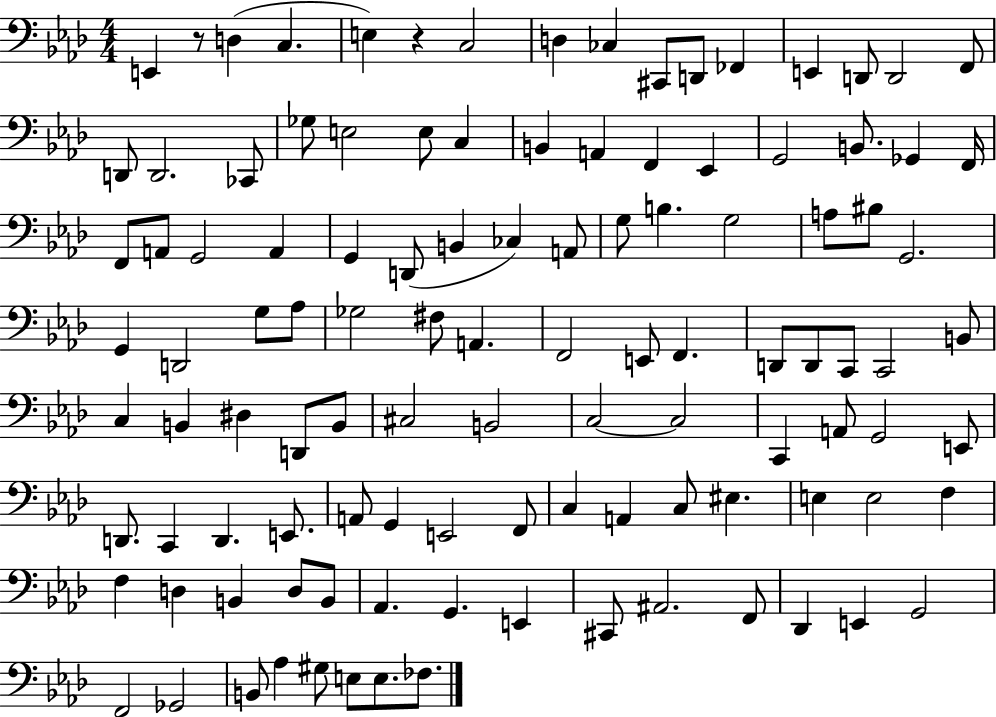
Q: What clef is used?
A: bass